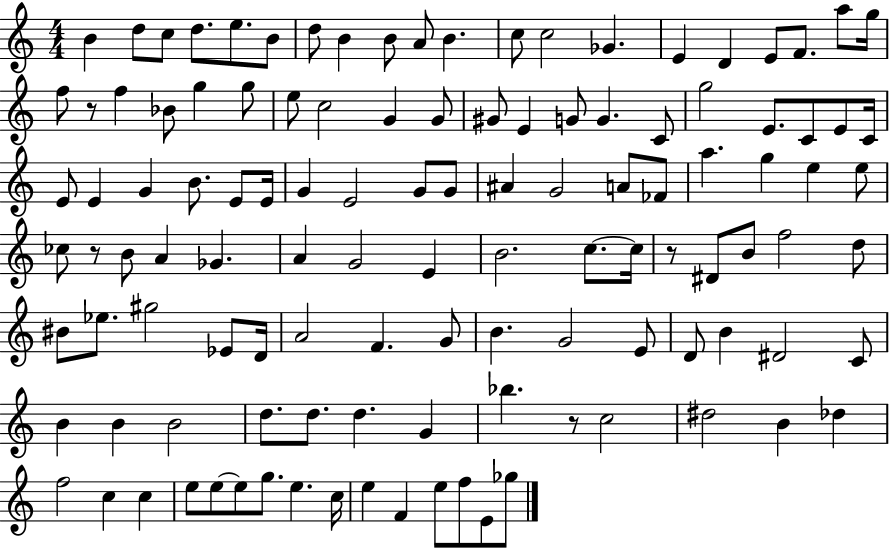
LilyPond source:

{
  \clef treble
  \numericTimeSignature
  \time 4/4
  \key c \major
  b'4 d''8 c''8 d''8. e''8. b'8 | d''8 b'4 b'8 a'8 b'4. | c''8 c''2 ges'4. | e'4 d'4 e'8 f'8. a''8 g''16 | \break f''8 r8 f''4 bes'8 g''4 g''8 | e''8 c''2 g'4 g'8 | gis'8 e'4 g'8 g'4. c'8 | g''2 e'8. c'8 e'8 c'16 | \break e'8 e'4 g'4 b'8. e'8 e'16 | g'4 e'2 g'8 g'8 | ais'4 g'2 a'8 fes'8 | a''4. g''4 e''4 e''8 | \break ces''8 r8 b'8 a'4 ges'4. | a'4 g'2 e'4 | b'2. c''8.~ c''16 | r8 dis'8 b'8 f''2 d''8 | \break bis'8 ees''8. gis''2 ees'8 d'16 | a'2 f'4. g'8 | b'4. g'2 e'8 | d'8 b'4 dis'2 c'8 | \break b'4 b'4 b'2 | d''8. d''8. d''4. g'4 | bes''4. r8 c''2 | dis''2 b'4 des''4 | \break f''2 c''4 c''4 | e''8 e''8~ e''8 g''8. e''4. c''16 | e''4 f'4 e''8 f''8 e'8 ges''8 | \bar "|."
}